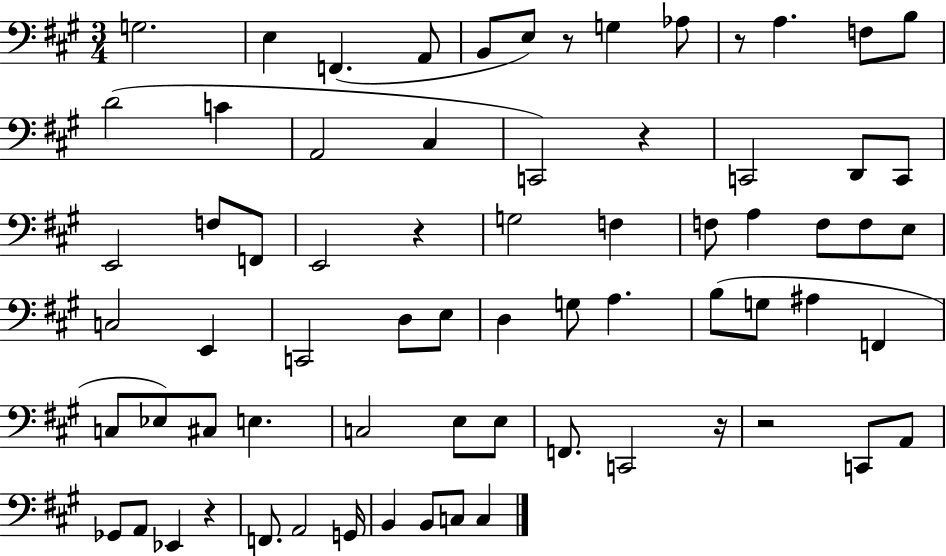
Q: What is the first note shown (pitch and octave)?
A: G3